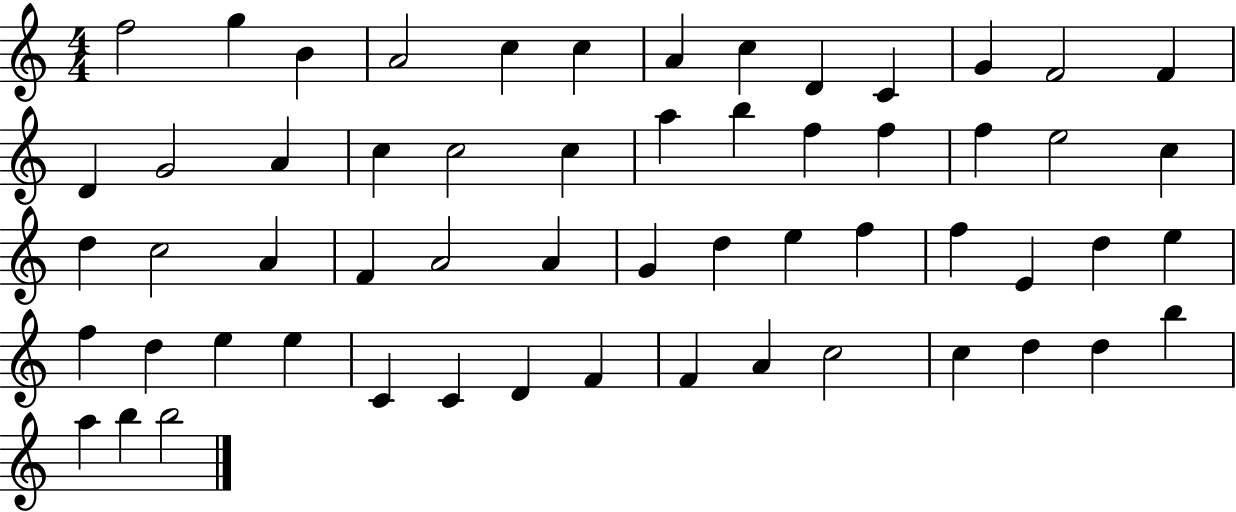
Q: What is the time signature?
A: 4/4